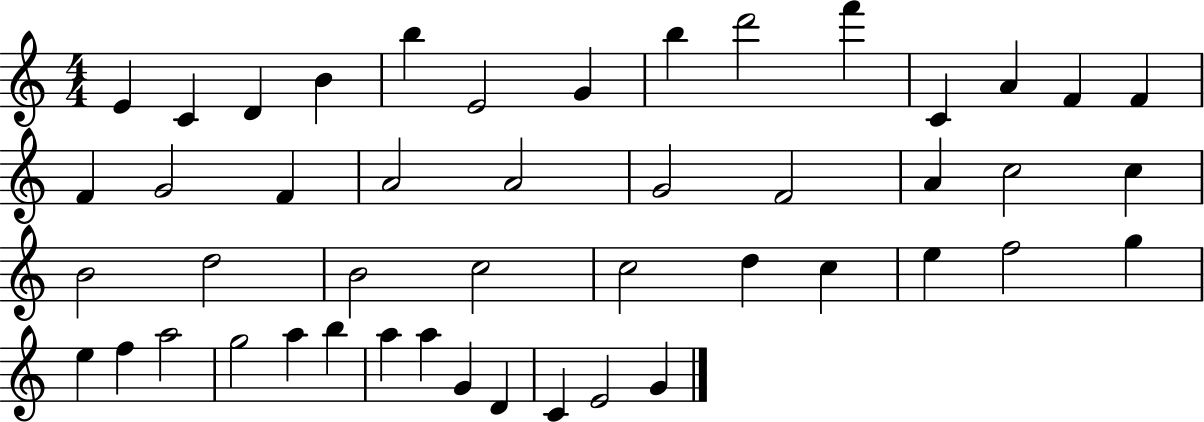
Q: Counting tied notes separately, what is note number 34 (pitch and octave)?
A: G5